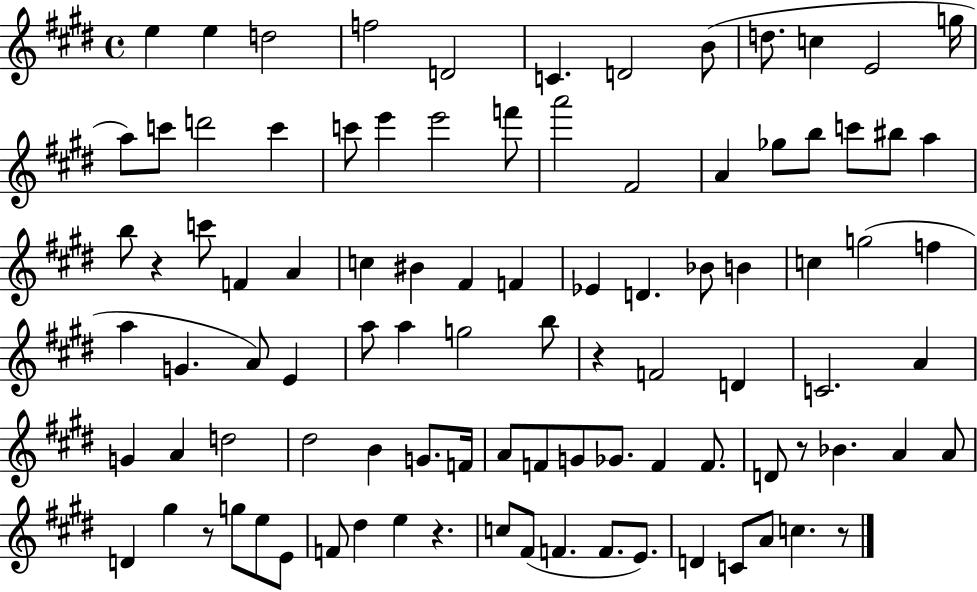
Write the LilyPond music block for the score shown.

{
  \clef treble
  \time 4/4
  \defaultTimeSignature
  \key e \major
  e''4 e''4 d''2 | f''2 d'2 | c'4. d'2 b'8( | d''8. c''4 e'2 g''16 | \break a''8) c'''8 d'''2 c'''4 | c'''8 e'''4 e'''2 f'''8 | a'''2 fis'2 | a'4 ges''8 b''8 c'''8 bis''8 a''4 | \break b''8 r4 c'''8 f'4 a'4 | c''4 bis'4 fis'4 f'4 | ees'4 d'4. bes'8 b'4 | c''4 g''2( f''4 | \break a''4 g'4. a'8) e'4 | a''8 a''4 g''2 b''8 | r4 f'2 d'4 | c'2. a'4 | \break g'4 a'4 d''2 | dis''2 b'4 g'8. f'16 | a'8 f'8 g'8 ges'8. f'4 f'8. | d'8 r8 bes'4. a'4 a'8 | \break d'4 gis''4 r8 g''8 e''8 e'8 | f'8 dis''4 e''4 r4. | c''8 fis'8( f'4. f'8. e'8.) | d'4 c'8 a'8 c''4. r8 | \break \bar "|."
}